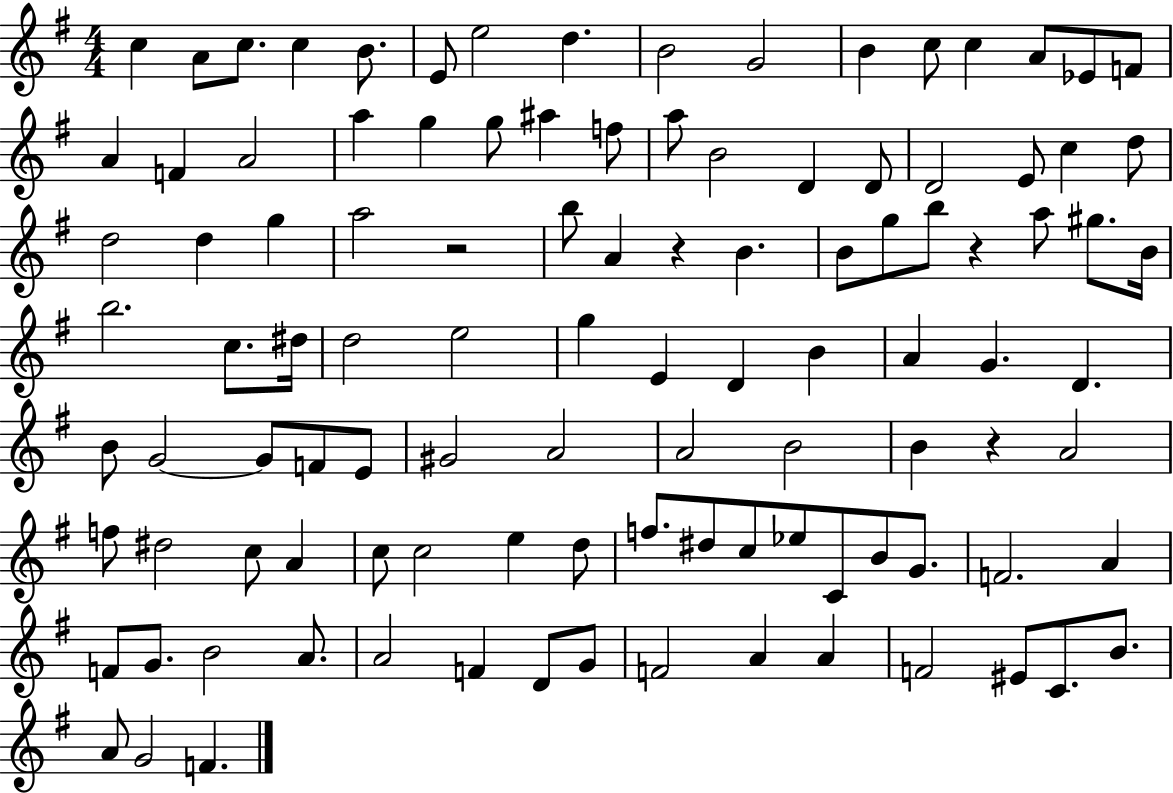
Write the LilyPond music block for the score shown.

{
  \clef treble
  \numericTimeSignature
  \time 4/4
  \key g \major
  c''4 a'8 c''8. c''4 b'8. | e'8 e''2 d''4. | b'2 g'2 | b'4 c''8 c''4 a'8 ees'8 f'8 | \break a'4 f'4 a'2 | a''4 g''4 g''8 ais''4 f''8 | a''8 b'2 d'4 d'8 | d'2 e'8 c''4 d''8 | \break d''2 d''4 g''4 | a''2 r2 | b''8 a'4 r4 b'4. | b'8 g''8 b''8 r4 a''8 gis''8. b'16 | \break b''2. c''8. dis''16 | d''2 e''2 | g''4 e'4 d'4 b'4 | a'4 g'4. d'4. | \break b'8 g'2~ g'8 f'8 e'8 | gis'2 a'2 | a'2 b'2 | b'4 r4 a'2 | \break f''8 dis''2 c''8 a'4 | c''8 c''2 e''4 d''8 | f''8. dis''8 c''8 ees''8 c'8 b'8 g'8. | f'2. a'4 | \break f'8 g'8. b'2 a'8. | a'2 f'4 d'8 g'8 | f'2 a'4 a'4 | f'2 eis'8 c'8. b'8. | \break a'8 g'2 f'4. | \bar "|."
}